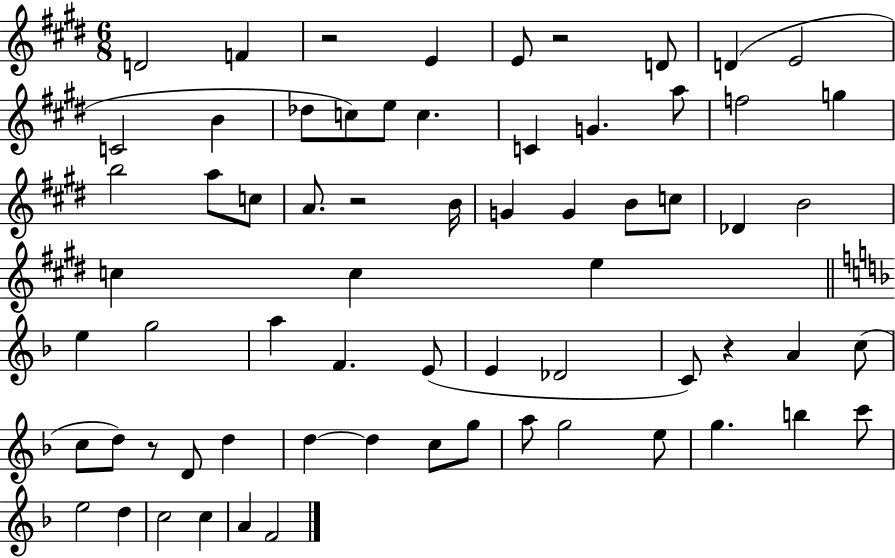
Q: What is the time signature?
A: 6/8